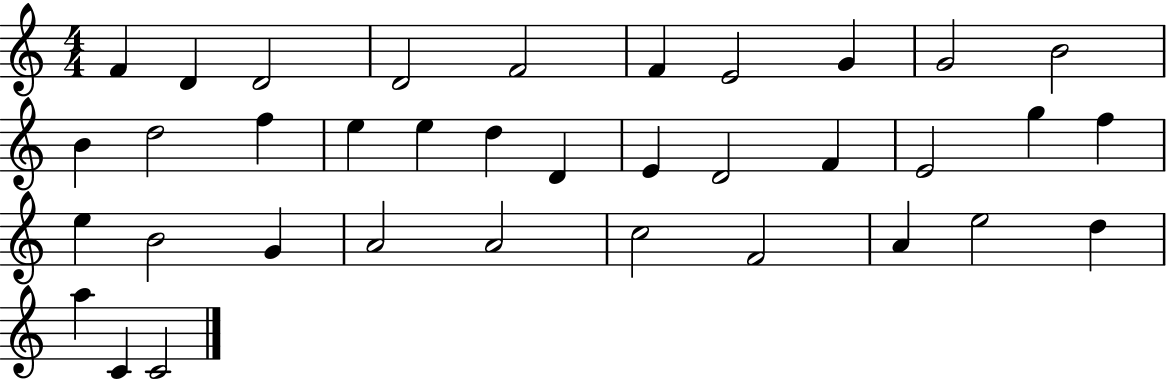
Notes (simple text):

F4/q D4/q D4/h D4/h F4/h F4/q E4/h G4/q G4/h B4/h B4/q D5/h F5/q E5/q E5/q D5/q D4/q E4/q D4/h F4/q E4/h G5/q F5/q E5/q B4/h G4/q A4/h A4/h C5/h F4/h A4/q E5/h D5/q A5/q C4/q C4/h